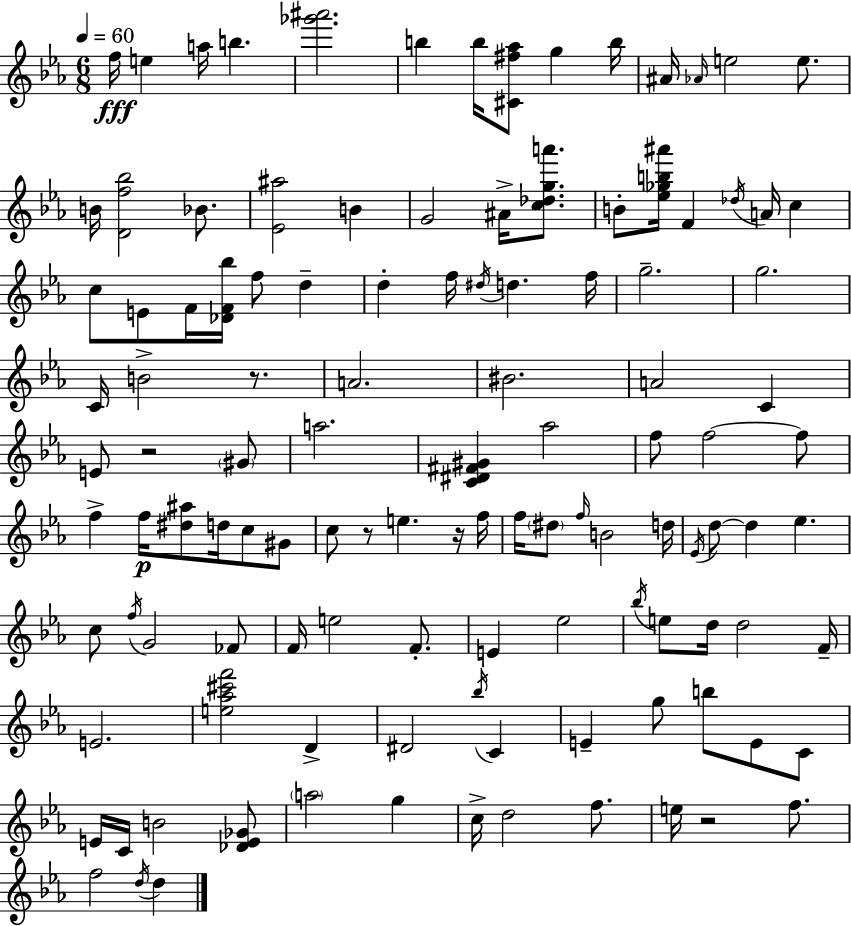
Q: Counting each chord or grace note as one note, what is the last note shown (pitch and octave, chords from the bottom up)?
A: D5